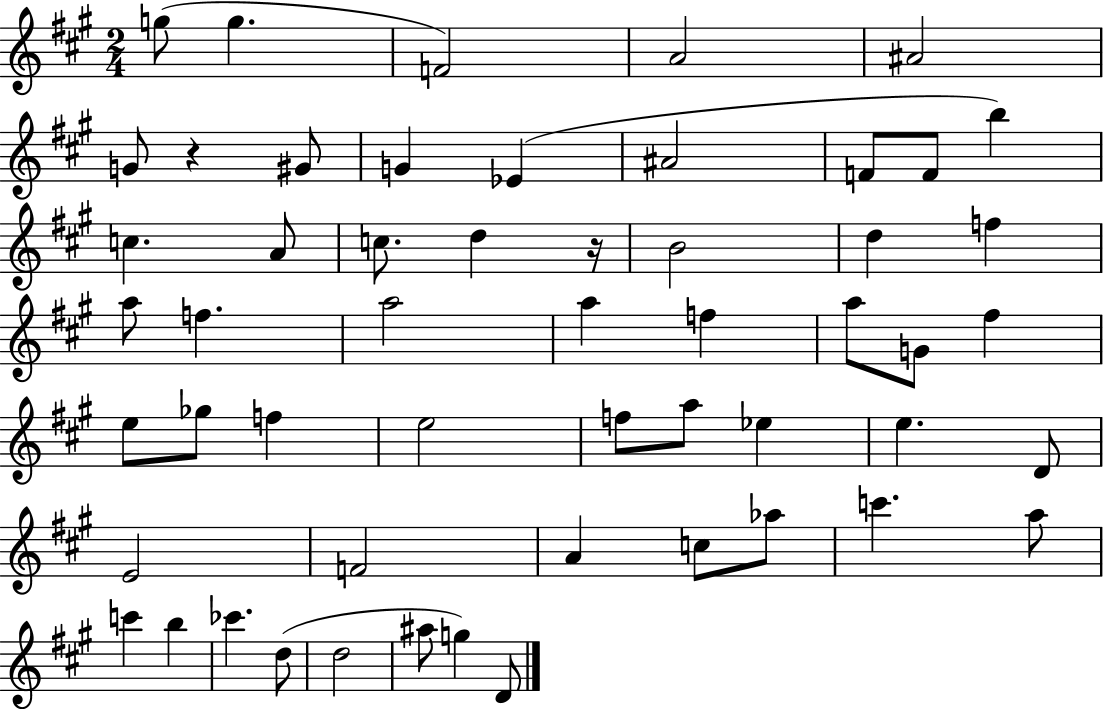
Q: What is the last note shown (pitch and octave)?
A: D4